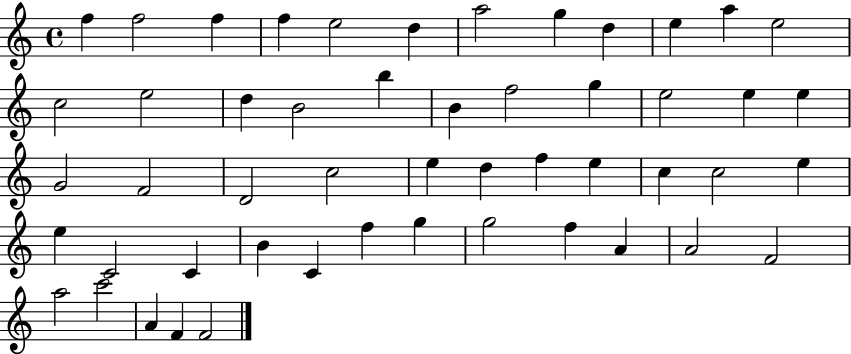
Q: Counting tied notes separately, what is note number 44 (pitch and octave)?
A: A4